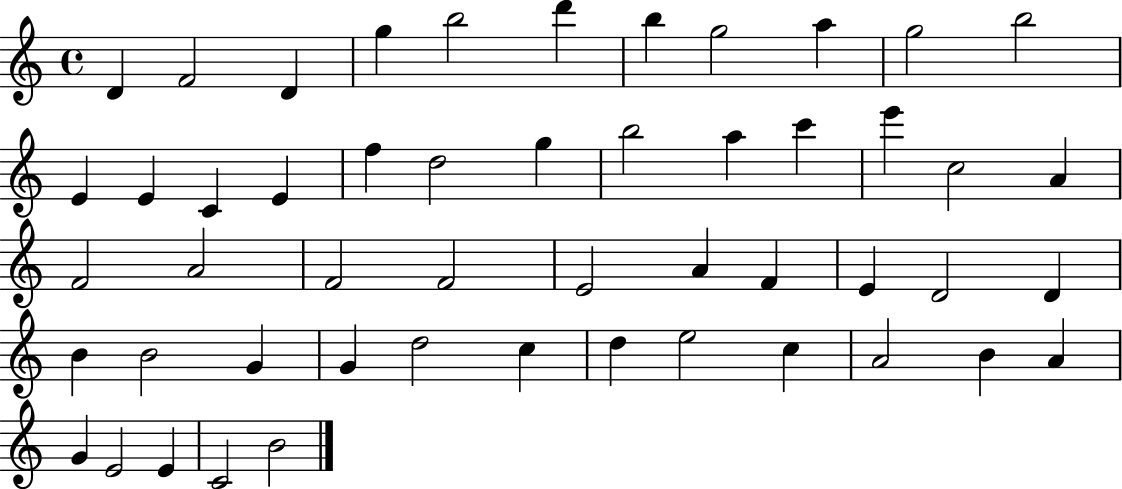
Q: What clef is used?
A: treble